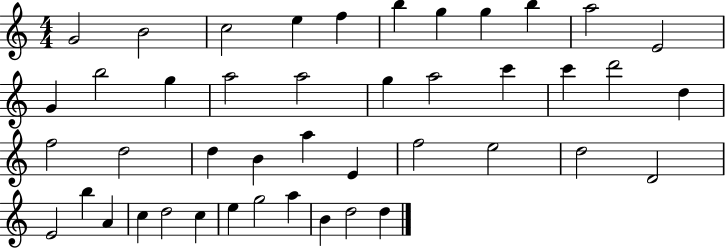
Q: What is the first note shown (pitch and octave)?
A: G4